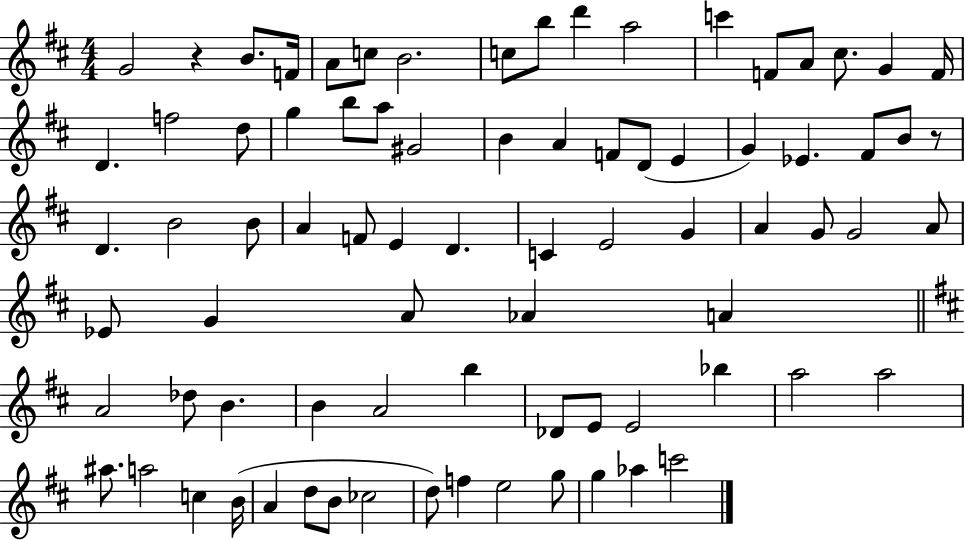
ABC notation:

X:1
T:
M:4/4
L:1/8
K:D
G4 z2 B3/2 =F/2 | A =c B6 | =c b d'2 a4 | =c'2 =F A ^c3/2 G2 =F/2 |
D3 =f4 d | g2 b a ^G4 | B2 A2 =F (D E2 | G2) _E3 F B z |
D3 B4 B | A2 =F E2 D3 | =C2 E4 G2 | A2 G G4 A |
_E G2 A _A2 =A2 ||
K:D
A4 _d B3 | B2 A4 b2 | _D E E4 _b2 | a4 a4 |
^a3/2 =a4 =c2 (B/2 | A2 d B _c4 | d) =f2 e4 g | g2 _a2 =c'4 |]